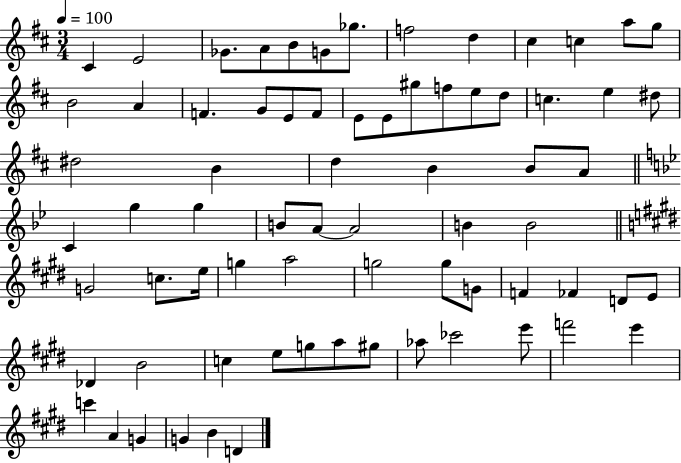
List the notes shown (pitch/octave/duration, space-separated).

C#4/q E4/h Gb4/e. A4/e B4/e G4/e Gb5/e. F5/h D5/q C#5/q C5/q A5/e G5/e B4/h A4/q F4/q. G4/e E4/e F4/e E4/e E4/e G#5/e F5/e E5/e D5/e C5/q. E5/q D#5/e D#5/h B4/q D5/q B4/q B4/e A4/e C4/q G5/q G5/q B4/e A4/e A4/h B4/q B4/h G4/h C5/e. E5/s G5/q A5/h G5/h G5/e G4/e F4/q Fb4/q D4/e E4/e Db4/q B4/h C5/q E5/e G5/e A5/e G#5/e Ab5/e Cb6/h E6/e F6/h E6/q C6/q A4/q G4/q G4/q B4/q D4/q